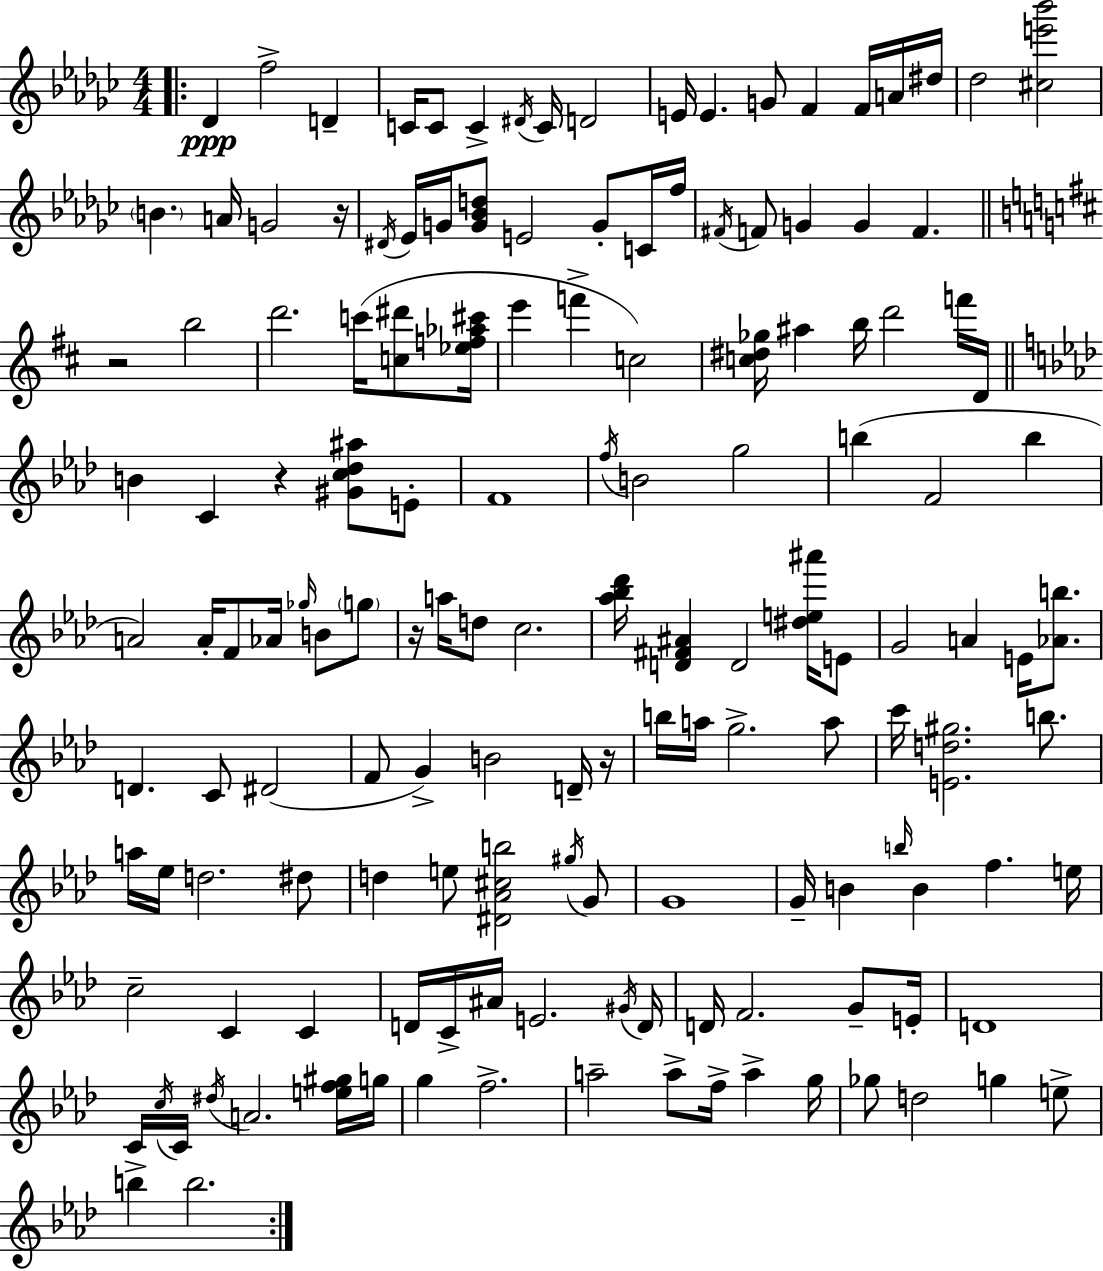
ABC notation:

X:1
T:
M:4/4
L:1/8
K:Ebm
|: !ppp!D2 !accent!f4 !tenuto!=D2 | =C/2 =C !accent!=C2 {/^D/2} =C/2 =D4 | =E/2 =E3 =G F2 F/2 =A/2 ^d/2 | d4 [^c=e'b']4 |
=B3 =A/2 =G4 z/2 | {/^D/2} E/2 =G/2 [=GB=d] =E4 .=G =C/2 f/2 | {/^F/2} =F =G2 =G2 =F3 ||
K:Bm
z4 b4 | d'6 (=c'/2 [=c^d'] [_e=f_a^c']/2 | e'2 !accent!=f'2 =c4) | [=c^d_g]/2 ^a2 b/2 =d'4 =f'/2 =D/2 ||
K:Fm
=B2 C2 z2 [^Gcd^a] .=E | F8 | {/f/2} =B4 g4 | (=b2 F4 =b2 |
=A4) .=A/2 F _A/2 {_g/2} =B =g | z/2 =a/2 =d c6 | [abd']/2 [=D^F^A]2 =D4 [^d=e^a']/2 =E | G4 =A2 =E/2 [_A=b]3/2 |
=D3 C (^D4 | F !accent!G2) =B4 !tenuto!=D/2 z/2 | =b/2 =a/2 !accent!g6 =a | c'/2 [=E=d^g]6 =b3/2 |
=a/2 e/2 =d6 ^d | =d2 =e [^DA^c=b]4 {/^g/2} =G | G8 | !tenuto!G/2 =B2 {=b/2} =B2 f3 =e/2 |
!tenuto!c4 C2 C2 | =D/2 !accent!C/2 ^A/2 =E6 {/^G/2} =D/2 | =D/2 F6 !tenuto!G .=E/2 | =D8 |
C/2 {/c/2} C/2 {/^d/2} =A6 [=ef^g]/2 =g/2 | g2 !accent!f6 | !tenuto!=a4 !accent!=a !accent!f/2 !accent!=a2 g/2 | _g =d4 =g2 !accent!=e |
!accent!=b2 =b6 :|